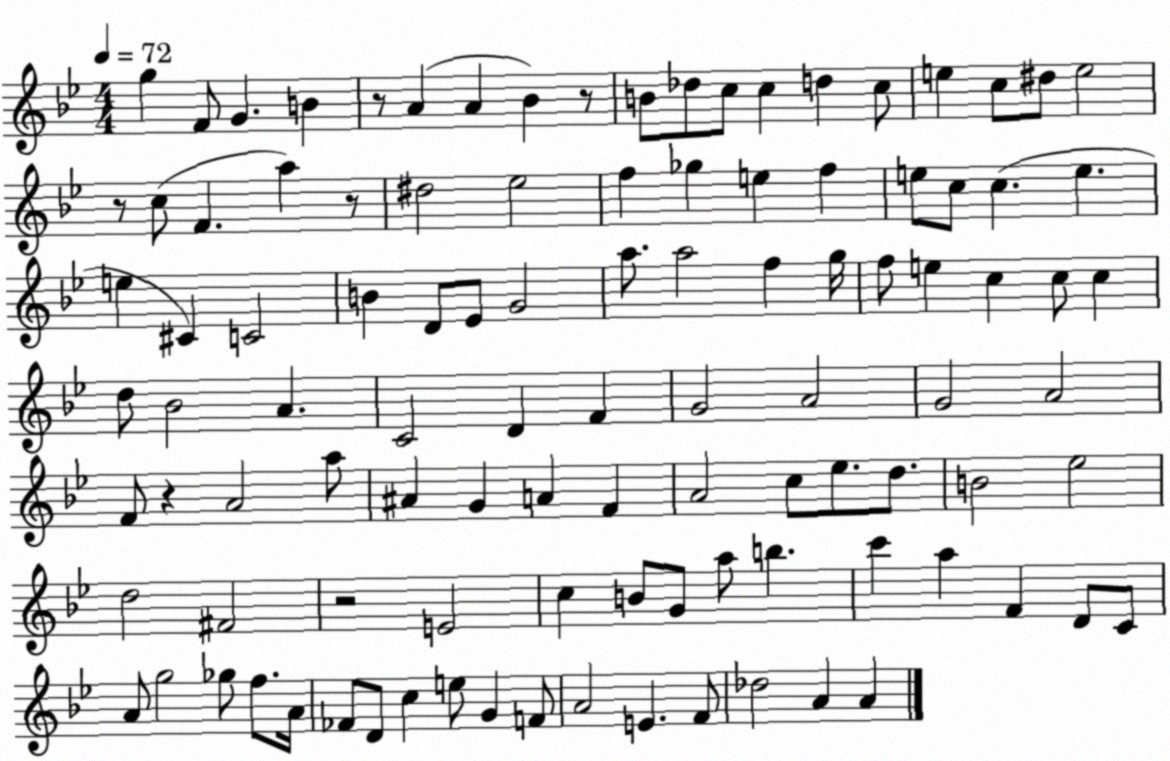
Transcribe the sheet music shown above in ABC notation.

X:1
T:
M:4/4
L:1/8
Q:1/4=72
K:Bb
g2 F G3 =B2 | z (A2 A2 B2) z | =B _d c c2 =d2 c | =e2 c ^d =e4 |
z (c F3 a2) z | ^d4 e4 | f2 _g2 =e2 f2 | =e c (c3 =e3 |
=e2 ^C2) =C4 | =B2 D E G4 | a3/2 a4 f2 g/2 | f =e2 c2 c c2 |
d B4 A3 | C4 D2 F2 | G4 A4 | G4 A4 |
F z2 A4 a | ^A2 G2 =A2 F2 | A4 c e3/2 d3/2 | =B4 e4 |
d4 ^F4 | z4 =E4 | c2 =B G a =b3 | c'2 a2 F2 D C |
A g4 _g f3/2 A/2 | _F D c2 =e G2 =F | A4 =E3 F | _d4 A2 A2 |]